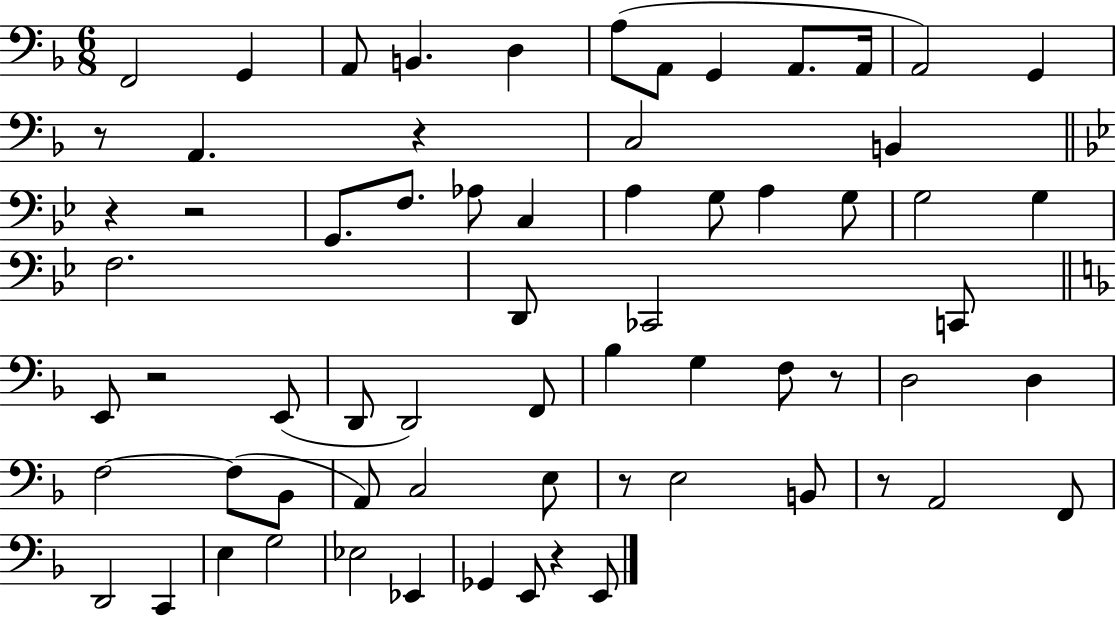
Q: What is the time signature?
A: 6/8